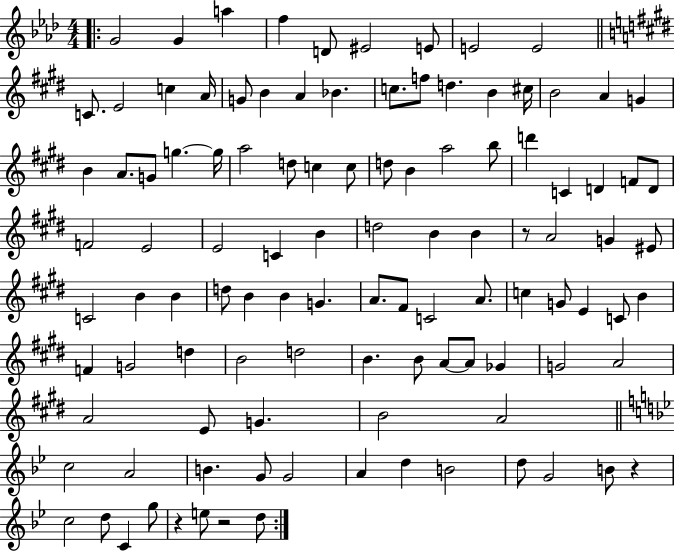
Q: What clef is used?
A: treble